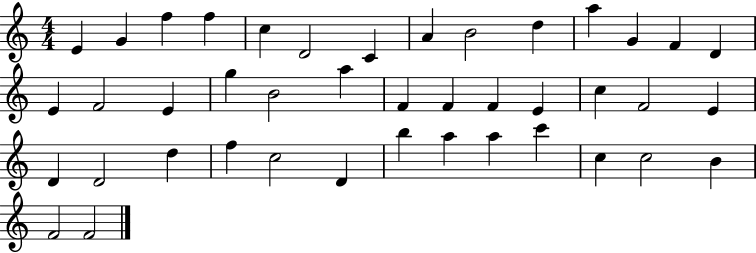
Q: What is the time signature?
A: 4/4